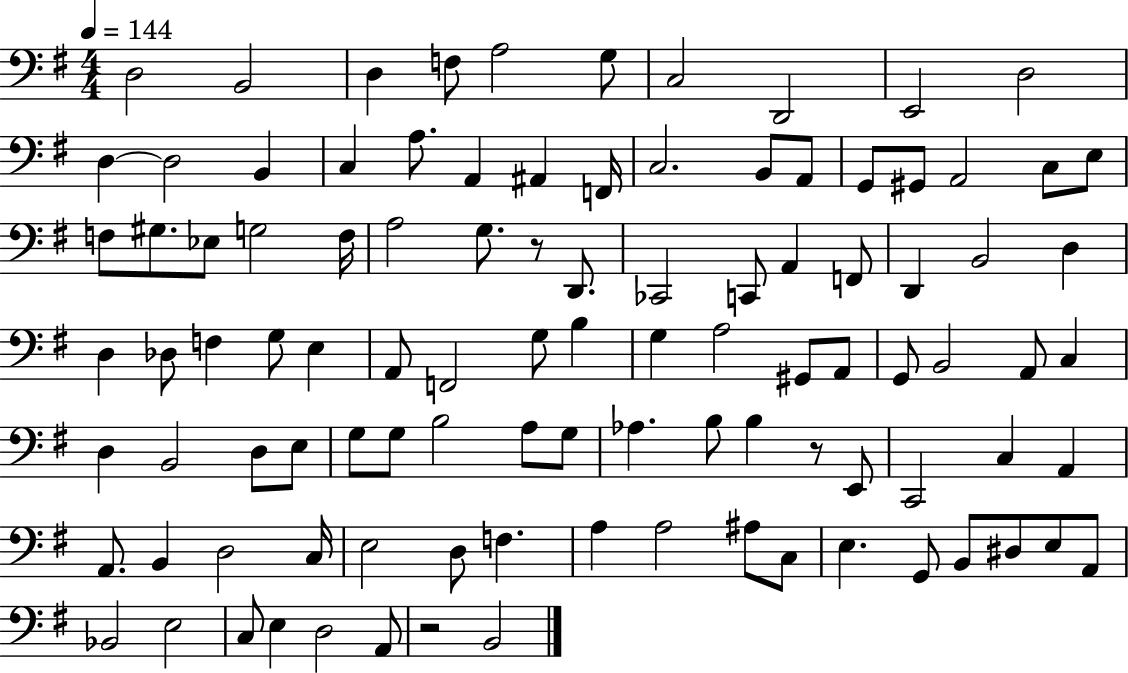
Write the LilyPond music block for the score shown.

{
  \clef bass
  \numericTimeSignature
  \time 4/4
  \key g \major
  \tempo 4 = 144
  d2 b,2 | d4 f8 a2 g8 | c2 d,2 | e,2 d2 | \break d4~ d2 b,4 | c4 a8. a,4 ais,4 f,16 | c2. b,8 a,8 | g,8 gis,8 a,2 c8 e8 | \break f8 gis8. ees8 g2 f16 | a2 g8. r8 d,8. | ces,2 c,8 a,4 f,8 | d,4 b,2 d4 | \break d4 des8 f4 g8 e4 | a,8 f,2 g8 b4 | g4 a2 gis,8 a,8 | g,8 b,2 a,8 c4 | \break d4 b,2 d8 e8 | g8 g8 b2 a8 g8 | aes4. b8 b4 r8 e,8 | c,2 c4 a,4 | \break a,8. b,4 d2 c16 | e2 d8 f4. | a4 a2 ais8 c8 | e4. g,8 b,8 dis8 e8 a,8 | \break bes,2 e2 | c8 e4 d2 a,8 | r2 b,2 | \bar "|."
}